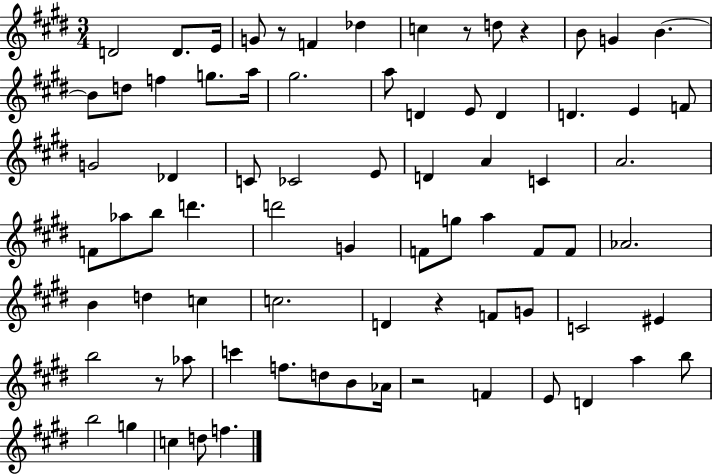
D4/h D4/e. E4/s G4/e R/e F4/q Db5/q C5/q R/e D5/e R/q B4/e G4/q B4/q. B4/e D5/e F5/q G5/e. A5/s G#5/h. A5/e D4/q E4/e D4/q D4/q. E4/q F4/e G4/h Db4/q C4/e Cb4/h E4/e D4/q A4/q C4/q A4/h. F4/e Ab5/e B5/e D6/q. D6/h G4/q F4/e G5/e A5/q F4/e F4/e Ab4/h. B4/q D5/q C5/q C5/h. D4/q R/q F4/e G4/e C4/h E#4/q B5/h R/e Ab5/e C6/q F5/e. D5/e B4/e Ab4/s R/h F4/q E4/e D4/q A5/q B5/e B5/h G5/q C5/q D5/e F5/q.